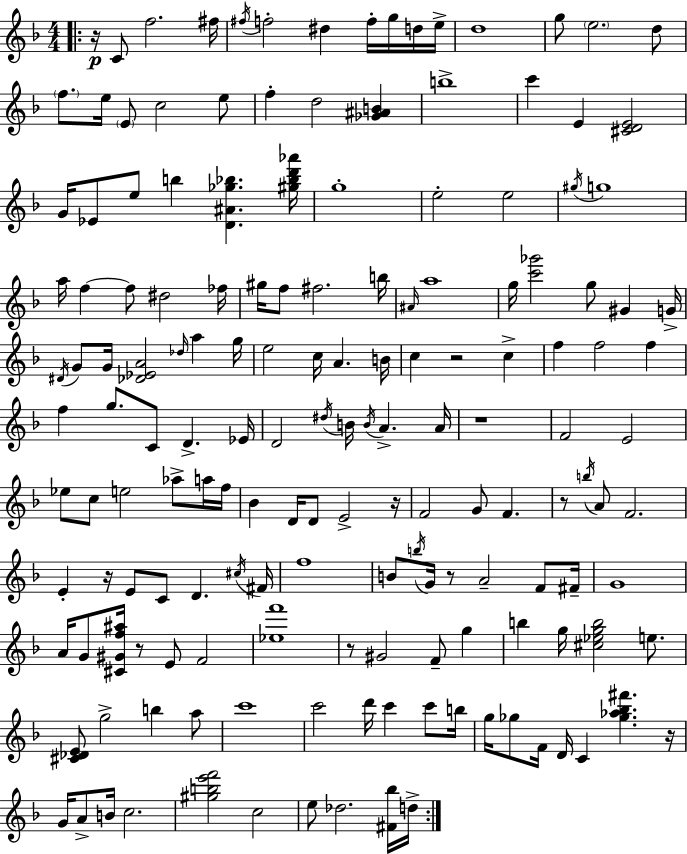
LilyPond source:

{
  \clef treble
  \numericTimeSignature
  \time 4/4
  \key f \major
  \repeat volta 2 { \bar ".|:" r16\p c'8 f''2. fis''16 | \acciaccatura { fis''16 } f''2-. dis''4 f''16-. g''16 d''16 e''16-> | d''1 | g''8 \parenthesize e''2. d''8 | \break \parenthesize f''8. e''16 \parenthesize e'8 c''2 e''8 | f''4-. d''2 <ges' ais' b'>4 | b''1-> | c'''4 e'4 <cis' d' e'>2 | \break g'16 ees'8 e''8 b''4 <d' ais' ges'' bes''>4. <gis'' bes'' d''' aes'''>16 | g''1-. | e''2-. e''2 | \acciaccatura { gis''16 } g''1 | \break a''16 f''4~ f''8 dis''2 fes''16 | gis''16 f''8 fis''2. b''16 | \grace { ais'16 } a''1 | g''16 <c''' ges'''>2 g''8 gis'4 g'16-> | \break \acciaccatura { dis'16 } g'8 g'16 <des' ees' a'>2 \grace { des''16 } a''4 g''16 | e''2 c''16 a'4. b'16 | c''4 r2 c''4-> | f''4 f''2 f''4 | \break f''4 g''8. c'8 d'4.-> ees'16 | d'2 \acciaccatura { dis''16 } b'16 \acciaccatura { b'16 } a'4.-> a'16 | r1 | f'2 e'2 | \break ees''8 c''8 e''2 aes''8-> a''16 f''16 | bes'4 d'16 d'8 e'2-> r16 | f'2 g'8 f'4. | r8 \acciaccatura { b''16 } a'8 f'2. | \break e'4-. r16 e'8 c'8 d'4. \acciaccatura { cis''16 } fis'16 | f''1 | b'8 \acciaccatura { b''16 } g'16 r8 a'2-- f'8 fis'16-- | g'1 | \break a'16 g'8 <cis' gis' f'' ais''>16 r8 e'8 f'2 | <ees'' f'''>1 | r8 gis'2 f'8-- g''4 | b''4 g''16 <cis'' ees'' g'' b''>2 e''8. | \break <cis' des' e'>8 g''2-> b''4 a''8 | c'''1 | c'''2 d'''16 c'''4 c'''8 b''16 | g''16 ges''8 f'16 d'16 c'4 <ges'' aes'' bes'' fis'''>4. r16 | \break g'16 a'8-> b'16 c''2. | <gis'' b'' e''' f'''>2 c''2 | e''8 des''2. <fis' bes''>16 d''16-> | }
}